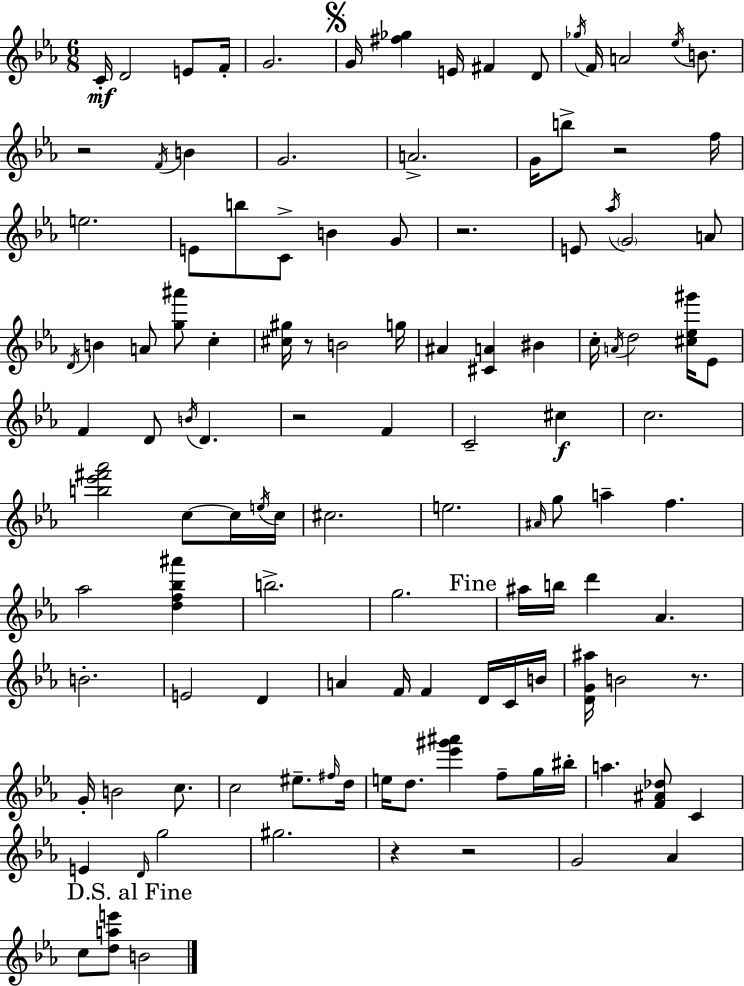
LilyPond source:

{
  \clef treble
  \numericTimeSignature
  \time 6/8
  \key c \minor
  c'16-.\mf d'2 e'8 f'16-. | g'2. | \mark \markup { \musicglyph "scripts.segno" } g'16 <fis'' ges''>4 e'16 fis'4 d'8 | \acciaccatura { ges''16 } f'16 a'2 \acciaccatura { ees''16 } b'8. | \break r2 \acciaccatura { f'16 } b'4 | g'2. | a'2.-> | g'16 b''8-> r2 f''16 | \break e''2. | e'8 b''8 c'8-> b'4 g'8 | r2. | e'8 \acciaccatura { aes''16 } \parenthesize g'2 a'8 | \break \acciaccatura { d'16 } b'4 a'8 <g'' ais'''>8 c''4-. | <cis'' gis''>16 r8 b'2 g''16 | ais'4 <cis' a'>4 bis'4 | c''16-. \acciaccatura { a'16 } d''2 <cis'' ees'' gis'''>16 ees'8 | \break f'4 d'8 \acciaccatura { b'16 } d'4. | r2 f'4 | c'2-- cis''4\f | c''2. | \break <b'' ees''' fis''' aes'''>2 c''8~ c''16 \acciaccatura { e''16 } c''16 | cis''2. | e''2. | \grace { ais'16 } g''8 a''4-- f''4. | \break aes''2 <d'' f'' bes'' ais'''>4 | b''2.-> | g''2. | \once \override Score.RehearsalMark.break-visibility = #begin-of-line-invisible \once \override Score.RehearsalMark.self-alignment-X = #RIGHT \mark "Fine" ais''16 b''16 d'''4 aes'4. | \break b'2.-. | e'2 d'4 | a'4 f'16 f'4 d'16 c'16 b'16 | <d' g' ais''>16 b'2 r8. | \break g'16-. b'2 c''8. | c''2 eis''8.-- \grace { fis''16 } d''16 | e''16 d''8. <ees''' gis''' ais'''>4 f''8-- g''16 bis''16-. | a''4. <f' ais' des''>8 c'4 | \break e'4 \grace { d'16 } g''2 | gis''2. | r4 r2 | g'2 aes'4 | \break c''8 <d'' a'' e'''>8 b'2 | \once \override Score.RehearsalMark.break-visibility = #begin-of-line-invisible \once \override Score.RehearsalMark.self-alignment-X = #RIGHT \mark "D.S. al Fine" \bar "|."
}